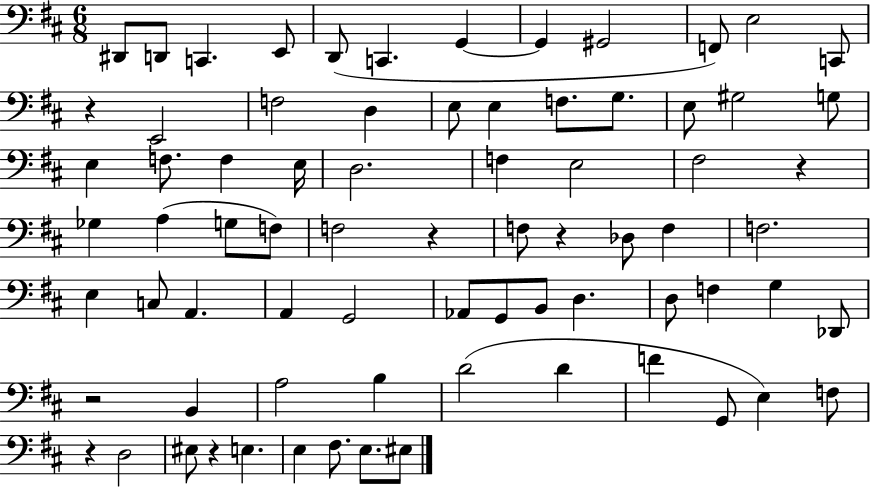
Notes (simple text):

D#2/e D2/e C2/q. E2/e D2/e C2/q. G2/q G2/q G#2/h F2/e E3/h C2/e R/q E2/h F3/h D3/q E3/e E3/q F3/e. G3/e. E3/e G#3/h G3/e E3/q F3/e. F3/q E3/s D3/h. F3/q E3/h F#3/h R/q Gb3/q A3/q G3/e F3/e F3/h R/q F3/e R/q Db3/e F3/q F3/h. E3/q C3/e A2/q. A2/q G2/h Ab2/e G2/e B2/e D3/q. D3/e F3/q G3/q Db2/e R/h B2/q A3/h B3/q D4/h D4/q F4/q G2/e E3/q F3/e R/q D3/h E#3/e R/q E3/q. E3/q F#3/e. E3/e. E#3/e